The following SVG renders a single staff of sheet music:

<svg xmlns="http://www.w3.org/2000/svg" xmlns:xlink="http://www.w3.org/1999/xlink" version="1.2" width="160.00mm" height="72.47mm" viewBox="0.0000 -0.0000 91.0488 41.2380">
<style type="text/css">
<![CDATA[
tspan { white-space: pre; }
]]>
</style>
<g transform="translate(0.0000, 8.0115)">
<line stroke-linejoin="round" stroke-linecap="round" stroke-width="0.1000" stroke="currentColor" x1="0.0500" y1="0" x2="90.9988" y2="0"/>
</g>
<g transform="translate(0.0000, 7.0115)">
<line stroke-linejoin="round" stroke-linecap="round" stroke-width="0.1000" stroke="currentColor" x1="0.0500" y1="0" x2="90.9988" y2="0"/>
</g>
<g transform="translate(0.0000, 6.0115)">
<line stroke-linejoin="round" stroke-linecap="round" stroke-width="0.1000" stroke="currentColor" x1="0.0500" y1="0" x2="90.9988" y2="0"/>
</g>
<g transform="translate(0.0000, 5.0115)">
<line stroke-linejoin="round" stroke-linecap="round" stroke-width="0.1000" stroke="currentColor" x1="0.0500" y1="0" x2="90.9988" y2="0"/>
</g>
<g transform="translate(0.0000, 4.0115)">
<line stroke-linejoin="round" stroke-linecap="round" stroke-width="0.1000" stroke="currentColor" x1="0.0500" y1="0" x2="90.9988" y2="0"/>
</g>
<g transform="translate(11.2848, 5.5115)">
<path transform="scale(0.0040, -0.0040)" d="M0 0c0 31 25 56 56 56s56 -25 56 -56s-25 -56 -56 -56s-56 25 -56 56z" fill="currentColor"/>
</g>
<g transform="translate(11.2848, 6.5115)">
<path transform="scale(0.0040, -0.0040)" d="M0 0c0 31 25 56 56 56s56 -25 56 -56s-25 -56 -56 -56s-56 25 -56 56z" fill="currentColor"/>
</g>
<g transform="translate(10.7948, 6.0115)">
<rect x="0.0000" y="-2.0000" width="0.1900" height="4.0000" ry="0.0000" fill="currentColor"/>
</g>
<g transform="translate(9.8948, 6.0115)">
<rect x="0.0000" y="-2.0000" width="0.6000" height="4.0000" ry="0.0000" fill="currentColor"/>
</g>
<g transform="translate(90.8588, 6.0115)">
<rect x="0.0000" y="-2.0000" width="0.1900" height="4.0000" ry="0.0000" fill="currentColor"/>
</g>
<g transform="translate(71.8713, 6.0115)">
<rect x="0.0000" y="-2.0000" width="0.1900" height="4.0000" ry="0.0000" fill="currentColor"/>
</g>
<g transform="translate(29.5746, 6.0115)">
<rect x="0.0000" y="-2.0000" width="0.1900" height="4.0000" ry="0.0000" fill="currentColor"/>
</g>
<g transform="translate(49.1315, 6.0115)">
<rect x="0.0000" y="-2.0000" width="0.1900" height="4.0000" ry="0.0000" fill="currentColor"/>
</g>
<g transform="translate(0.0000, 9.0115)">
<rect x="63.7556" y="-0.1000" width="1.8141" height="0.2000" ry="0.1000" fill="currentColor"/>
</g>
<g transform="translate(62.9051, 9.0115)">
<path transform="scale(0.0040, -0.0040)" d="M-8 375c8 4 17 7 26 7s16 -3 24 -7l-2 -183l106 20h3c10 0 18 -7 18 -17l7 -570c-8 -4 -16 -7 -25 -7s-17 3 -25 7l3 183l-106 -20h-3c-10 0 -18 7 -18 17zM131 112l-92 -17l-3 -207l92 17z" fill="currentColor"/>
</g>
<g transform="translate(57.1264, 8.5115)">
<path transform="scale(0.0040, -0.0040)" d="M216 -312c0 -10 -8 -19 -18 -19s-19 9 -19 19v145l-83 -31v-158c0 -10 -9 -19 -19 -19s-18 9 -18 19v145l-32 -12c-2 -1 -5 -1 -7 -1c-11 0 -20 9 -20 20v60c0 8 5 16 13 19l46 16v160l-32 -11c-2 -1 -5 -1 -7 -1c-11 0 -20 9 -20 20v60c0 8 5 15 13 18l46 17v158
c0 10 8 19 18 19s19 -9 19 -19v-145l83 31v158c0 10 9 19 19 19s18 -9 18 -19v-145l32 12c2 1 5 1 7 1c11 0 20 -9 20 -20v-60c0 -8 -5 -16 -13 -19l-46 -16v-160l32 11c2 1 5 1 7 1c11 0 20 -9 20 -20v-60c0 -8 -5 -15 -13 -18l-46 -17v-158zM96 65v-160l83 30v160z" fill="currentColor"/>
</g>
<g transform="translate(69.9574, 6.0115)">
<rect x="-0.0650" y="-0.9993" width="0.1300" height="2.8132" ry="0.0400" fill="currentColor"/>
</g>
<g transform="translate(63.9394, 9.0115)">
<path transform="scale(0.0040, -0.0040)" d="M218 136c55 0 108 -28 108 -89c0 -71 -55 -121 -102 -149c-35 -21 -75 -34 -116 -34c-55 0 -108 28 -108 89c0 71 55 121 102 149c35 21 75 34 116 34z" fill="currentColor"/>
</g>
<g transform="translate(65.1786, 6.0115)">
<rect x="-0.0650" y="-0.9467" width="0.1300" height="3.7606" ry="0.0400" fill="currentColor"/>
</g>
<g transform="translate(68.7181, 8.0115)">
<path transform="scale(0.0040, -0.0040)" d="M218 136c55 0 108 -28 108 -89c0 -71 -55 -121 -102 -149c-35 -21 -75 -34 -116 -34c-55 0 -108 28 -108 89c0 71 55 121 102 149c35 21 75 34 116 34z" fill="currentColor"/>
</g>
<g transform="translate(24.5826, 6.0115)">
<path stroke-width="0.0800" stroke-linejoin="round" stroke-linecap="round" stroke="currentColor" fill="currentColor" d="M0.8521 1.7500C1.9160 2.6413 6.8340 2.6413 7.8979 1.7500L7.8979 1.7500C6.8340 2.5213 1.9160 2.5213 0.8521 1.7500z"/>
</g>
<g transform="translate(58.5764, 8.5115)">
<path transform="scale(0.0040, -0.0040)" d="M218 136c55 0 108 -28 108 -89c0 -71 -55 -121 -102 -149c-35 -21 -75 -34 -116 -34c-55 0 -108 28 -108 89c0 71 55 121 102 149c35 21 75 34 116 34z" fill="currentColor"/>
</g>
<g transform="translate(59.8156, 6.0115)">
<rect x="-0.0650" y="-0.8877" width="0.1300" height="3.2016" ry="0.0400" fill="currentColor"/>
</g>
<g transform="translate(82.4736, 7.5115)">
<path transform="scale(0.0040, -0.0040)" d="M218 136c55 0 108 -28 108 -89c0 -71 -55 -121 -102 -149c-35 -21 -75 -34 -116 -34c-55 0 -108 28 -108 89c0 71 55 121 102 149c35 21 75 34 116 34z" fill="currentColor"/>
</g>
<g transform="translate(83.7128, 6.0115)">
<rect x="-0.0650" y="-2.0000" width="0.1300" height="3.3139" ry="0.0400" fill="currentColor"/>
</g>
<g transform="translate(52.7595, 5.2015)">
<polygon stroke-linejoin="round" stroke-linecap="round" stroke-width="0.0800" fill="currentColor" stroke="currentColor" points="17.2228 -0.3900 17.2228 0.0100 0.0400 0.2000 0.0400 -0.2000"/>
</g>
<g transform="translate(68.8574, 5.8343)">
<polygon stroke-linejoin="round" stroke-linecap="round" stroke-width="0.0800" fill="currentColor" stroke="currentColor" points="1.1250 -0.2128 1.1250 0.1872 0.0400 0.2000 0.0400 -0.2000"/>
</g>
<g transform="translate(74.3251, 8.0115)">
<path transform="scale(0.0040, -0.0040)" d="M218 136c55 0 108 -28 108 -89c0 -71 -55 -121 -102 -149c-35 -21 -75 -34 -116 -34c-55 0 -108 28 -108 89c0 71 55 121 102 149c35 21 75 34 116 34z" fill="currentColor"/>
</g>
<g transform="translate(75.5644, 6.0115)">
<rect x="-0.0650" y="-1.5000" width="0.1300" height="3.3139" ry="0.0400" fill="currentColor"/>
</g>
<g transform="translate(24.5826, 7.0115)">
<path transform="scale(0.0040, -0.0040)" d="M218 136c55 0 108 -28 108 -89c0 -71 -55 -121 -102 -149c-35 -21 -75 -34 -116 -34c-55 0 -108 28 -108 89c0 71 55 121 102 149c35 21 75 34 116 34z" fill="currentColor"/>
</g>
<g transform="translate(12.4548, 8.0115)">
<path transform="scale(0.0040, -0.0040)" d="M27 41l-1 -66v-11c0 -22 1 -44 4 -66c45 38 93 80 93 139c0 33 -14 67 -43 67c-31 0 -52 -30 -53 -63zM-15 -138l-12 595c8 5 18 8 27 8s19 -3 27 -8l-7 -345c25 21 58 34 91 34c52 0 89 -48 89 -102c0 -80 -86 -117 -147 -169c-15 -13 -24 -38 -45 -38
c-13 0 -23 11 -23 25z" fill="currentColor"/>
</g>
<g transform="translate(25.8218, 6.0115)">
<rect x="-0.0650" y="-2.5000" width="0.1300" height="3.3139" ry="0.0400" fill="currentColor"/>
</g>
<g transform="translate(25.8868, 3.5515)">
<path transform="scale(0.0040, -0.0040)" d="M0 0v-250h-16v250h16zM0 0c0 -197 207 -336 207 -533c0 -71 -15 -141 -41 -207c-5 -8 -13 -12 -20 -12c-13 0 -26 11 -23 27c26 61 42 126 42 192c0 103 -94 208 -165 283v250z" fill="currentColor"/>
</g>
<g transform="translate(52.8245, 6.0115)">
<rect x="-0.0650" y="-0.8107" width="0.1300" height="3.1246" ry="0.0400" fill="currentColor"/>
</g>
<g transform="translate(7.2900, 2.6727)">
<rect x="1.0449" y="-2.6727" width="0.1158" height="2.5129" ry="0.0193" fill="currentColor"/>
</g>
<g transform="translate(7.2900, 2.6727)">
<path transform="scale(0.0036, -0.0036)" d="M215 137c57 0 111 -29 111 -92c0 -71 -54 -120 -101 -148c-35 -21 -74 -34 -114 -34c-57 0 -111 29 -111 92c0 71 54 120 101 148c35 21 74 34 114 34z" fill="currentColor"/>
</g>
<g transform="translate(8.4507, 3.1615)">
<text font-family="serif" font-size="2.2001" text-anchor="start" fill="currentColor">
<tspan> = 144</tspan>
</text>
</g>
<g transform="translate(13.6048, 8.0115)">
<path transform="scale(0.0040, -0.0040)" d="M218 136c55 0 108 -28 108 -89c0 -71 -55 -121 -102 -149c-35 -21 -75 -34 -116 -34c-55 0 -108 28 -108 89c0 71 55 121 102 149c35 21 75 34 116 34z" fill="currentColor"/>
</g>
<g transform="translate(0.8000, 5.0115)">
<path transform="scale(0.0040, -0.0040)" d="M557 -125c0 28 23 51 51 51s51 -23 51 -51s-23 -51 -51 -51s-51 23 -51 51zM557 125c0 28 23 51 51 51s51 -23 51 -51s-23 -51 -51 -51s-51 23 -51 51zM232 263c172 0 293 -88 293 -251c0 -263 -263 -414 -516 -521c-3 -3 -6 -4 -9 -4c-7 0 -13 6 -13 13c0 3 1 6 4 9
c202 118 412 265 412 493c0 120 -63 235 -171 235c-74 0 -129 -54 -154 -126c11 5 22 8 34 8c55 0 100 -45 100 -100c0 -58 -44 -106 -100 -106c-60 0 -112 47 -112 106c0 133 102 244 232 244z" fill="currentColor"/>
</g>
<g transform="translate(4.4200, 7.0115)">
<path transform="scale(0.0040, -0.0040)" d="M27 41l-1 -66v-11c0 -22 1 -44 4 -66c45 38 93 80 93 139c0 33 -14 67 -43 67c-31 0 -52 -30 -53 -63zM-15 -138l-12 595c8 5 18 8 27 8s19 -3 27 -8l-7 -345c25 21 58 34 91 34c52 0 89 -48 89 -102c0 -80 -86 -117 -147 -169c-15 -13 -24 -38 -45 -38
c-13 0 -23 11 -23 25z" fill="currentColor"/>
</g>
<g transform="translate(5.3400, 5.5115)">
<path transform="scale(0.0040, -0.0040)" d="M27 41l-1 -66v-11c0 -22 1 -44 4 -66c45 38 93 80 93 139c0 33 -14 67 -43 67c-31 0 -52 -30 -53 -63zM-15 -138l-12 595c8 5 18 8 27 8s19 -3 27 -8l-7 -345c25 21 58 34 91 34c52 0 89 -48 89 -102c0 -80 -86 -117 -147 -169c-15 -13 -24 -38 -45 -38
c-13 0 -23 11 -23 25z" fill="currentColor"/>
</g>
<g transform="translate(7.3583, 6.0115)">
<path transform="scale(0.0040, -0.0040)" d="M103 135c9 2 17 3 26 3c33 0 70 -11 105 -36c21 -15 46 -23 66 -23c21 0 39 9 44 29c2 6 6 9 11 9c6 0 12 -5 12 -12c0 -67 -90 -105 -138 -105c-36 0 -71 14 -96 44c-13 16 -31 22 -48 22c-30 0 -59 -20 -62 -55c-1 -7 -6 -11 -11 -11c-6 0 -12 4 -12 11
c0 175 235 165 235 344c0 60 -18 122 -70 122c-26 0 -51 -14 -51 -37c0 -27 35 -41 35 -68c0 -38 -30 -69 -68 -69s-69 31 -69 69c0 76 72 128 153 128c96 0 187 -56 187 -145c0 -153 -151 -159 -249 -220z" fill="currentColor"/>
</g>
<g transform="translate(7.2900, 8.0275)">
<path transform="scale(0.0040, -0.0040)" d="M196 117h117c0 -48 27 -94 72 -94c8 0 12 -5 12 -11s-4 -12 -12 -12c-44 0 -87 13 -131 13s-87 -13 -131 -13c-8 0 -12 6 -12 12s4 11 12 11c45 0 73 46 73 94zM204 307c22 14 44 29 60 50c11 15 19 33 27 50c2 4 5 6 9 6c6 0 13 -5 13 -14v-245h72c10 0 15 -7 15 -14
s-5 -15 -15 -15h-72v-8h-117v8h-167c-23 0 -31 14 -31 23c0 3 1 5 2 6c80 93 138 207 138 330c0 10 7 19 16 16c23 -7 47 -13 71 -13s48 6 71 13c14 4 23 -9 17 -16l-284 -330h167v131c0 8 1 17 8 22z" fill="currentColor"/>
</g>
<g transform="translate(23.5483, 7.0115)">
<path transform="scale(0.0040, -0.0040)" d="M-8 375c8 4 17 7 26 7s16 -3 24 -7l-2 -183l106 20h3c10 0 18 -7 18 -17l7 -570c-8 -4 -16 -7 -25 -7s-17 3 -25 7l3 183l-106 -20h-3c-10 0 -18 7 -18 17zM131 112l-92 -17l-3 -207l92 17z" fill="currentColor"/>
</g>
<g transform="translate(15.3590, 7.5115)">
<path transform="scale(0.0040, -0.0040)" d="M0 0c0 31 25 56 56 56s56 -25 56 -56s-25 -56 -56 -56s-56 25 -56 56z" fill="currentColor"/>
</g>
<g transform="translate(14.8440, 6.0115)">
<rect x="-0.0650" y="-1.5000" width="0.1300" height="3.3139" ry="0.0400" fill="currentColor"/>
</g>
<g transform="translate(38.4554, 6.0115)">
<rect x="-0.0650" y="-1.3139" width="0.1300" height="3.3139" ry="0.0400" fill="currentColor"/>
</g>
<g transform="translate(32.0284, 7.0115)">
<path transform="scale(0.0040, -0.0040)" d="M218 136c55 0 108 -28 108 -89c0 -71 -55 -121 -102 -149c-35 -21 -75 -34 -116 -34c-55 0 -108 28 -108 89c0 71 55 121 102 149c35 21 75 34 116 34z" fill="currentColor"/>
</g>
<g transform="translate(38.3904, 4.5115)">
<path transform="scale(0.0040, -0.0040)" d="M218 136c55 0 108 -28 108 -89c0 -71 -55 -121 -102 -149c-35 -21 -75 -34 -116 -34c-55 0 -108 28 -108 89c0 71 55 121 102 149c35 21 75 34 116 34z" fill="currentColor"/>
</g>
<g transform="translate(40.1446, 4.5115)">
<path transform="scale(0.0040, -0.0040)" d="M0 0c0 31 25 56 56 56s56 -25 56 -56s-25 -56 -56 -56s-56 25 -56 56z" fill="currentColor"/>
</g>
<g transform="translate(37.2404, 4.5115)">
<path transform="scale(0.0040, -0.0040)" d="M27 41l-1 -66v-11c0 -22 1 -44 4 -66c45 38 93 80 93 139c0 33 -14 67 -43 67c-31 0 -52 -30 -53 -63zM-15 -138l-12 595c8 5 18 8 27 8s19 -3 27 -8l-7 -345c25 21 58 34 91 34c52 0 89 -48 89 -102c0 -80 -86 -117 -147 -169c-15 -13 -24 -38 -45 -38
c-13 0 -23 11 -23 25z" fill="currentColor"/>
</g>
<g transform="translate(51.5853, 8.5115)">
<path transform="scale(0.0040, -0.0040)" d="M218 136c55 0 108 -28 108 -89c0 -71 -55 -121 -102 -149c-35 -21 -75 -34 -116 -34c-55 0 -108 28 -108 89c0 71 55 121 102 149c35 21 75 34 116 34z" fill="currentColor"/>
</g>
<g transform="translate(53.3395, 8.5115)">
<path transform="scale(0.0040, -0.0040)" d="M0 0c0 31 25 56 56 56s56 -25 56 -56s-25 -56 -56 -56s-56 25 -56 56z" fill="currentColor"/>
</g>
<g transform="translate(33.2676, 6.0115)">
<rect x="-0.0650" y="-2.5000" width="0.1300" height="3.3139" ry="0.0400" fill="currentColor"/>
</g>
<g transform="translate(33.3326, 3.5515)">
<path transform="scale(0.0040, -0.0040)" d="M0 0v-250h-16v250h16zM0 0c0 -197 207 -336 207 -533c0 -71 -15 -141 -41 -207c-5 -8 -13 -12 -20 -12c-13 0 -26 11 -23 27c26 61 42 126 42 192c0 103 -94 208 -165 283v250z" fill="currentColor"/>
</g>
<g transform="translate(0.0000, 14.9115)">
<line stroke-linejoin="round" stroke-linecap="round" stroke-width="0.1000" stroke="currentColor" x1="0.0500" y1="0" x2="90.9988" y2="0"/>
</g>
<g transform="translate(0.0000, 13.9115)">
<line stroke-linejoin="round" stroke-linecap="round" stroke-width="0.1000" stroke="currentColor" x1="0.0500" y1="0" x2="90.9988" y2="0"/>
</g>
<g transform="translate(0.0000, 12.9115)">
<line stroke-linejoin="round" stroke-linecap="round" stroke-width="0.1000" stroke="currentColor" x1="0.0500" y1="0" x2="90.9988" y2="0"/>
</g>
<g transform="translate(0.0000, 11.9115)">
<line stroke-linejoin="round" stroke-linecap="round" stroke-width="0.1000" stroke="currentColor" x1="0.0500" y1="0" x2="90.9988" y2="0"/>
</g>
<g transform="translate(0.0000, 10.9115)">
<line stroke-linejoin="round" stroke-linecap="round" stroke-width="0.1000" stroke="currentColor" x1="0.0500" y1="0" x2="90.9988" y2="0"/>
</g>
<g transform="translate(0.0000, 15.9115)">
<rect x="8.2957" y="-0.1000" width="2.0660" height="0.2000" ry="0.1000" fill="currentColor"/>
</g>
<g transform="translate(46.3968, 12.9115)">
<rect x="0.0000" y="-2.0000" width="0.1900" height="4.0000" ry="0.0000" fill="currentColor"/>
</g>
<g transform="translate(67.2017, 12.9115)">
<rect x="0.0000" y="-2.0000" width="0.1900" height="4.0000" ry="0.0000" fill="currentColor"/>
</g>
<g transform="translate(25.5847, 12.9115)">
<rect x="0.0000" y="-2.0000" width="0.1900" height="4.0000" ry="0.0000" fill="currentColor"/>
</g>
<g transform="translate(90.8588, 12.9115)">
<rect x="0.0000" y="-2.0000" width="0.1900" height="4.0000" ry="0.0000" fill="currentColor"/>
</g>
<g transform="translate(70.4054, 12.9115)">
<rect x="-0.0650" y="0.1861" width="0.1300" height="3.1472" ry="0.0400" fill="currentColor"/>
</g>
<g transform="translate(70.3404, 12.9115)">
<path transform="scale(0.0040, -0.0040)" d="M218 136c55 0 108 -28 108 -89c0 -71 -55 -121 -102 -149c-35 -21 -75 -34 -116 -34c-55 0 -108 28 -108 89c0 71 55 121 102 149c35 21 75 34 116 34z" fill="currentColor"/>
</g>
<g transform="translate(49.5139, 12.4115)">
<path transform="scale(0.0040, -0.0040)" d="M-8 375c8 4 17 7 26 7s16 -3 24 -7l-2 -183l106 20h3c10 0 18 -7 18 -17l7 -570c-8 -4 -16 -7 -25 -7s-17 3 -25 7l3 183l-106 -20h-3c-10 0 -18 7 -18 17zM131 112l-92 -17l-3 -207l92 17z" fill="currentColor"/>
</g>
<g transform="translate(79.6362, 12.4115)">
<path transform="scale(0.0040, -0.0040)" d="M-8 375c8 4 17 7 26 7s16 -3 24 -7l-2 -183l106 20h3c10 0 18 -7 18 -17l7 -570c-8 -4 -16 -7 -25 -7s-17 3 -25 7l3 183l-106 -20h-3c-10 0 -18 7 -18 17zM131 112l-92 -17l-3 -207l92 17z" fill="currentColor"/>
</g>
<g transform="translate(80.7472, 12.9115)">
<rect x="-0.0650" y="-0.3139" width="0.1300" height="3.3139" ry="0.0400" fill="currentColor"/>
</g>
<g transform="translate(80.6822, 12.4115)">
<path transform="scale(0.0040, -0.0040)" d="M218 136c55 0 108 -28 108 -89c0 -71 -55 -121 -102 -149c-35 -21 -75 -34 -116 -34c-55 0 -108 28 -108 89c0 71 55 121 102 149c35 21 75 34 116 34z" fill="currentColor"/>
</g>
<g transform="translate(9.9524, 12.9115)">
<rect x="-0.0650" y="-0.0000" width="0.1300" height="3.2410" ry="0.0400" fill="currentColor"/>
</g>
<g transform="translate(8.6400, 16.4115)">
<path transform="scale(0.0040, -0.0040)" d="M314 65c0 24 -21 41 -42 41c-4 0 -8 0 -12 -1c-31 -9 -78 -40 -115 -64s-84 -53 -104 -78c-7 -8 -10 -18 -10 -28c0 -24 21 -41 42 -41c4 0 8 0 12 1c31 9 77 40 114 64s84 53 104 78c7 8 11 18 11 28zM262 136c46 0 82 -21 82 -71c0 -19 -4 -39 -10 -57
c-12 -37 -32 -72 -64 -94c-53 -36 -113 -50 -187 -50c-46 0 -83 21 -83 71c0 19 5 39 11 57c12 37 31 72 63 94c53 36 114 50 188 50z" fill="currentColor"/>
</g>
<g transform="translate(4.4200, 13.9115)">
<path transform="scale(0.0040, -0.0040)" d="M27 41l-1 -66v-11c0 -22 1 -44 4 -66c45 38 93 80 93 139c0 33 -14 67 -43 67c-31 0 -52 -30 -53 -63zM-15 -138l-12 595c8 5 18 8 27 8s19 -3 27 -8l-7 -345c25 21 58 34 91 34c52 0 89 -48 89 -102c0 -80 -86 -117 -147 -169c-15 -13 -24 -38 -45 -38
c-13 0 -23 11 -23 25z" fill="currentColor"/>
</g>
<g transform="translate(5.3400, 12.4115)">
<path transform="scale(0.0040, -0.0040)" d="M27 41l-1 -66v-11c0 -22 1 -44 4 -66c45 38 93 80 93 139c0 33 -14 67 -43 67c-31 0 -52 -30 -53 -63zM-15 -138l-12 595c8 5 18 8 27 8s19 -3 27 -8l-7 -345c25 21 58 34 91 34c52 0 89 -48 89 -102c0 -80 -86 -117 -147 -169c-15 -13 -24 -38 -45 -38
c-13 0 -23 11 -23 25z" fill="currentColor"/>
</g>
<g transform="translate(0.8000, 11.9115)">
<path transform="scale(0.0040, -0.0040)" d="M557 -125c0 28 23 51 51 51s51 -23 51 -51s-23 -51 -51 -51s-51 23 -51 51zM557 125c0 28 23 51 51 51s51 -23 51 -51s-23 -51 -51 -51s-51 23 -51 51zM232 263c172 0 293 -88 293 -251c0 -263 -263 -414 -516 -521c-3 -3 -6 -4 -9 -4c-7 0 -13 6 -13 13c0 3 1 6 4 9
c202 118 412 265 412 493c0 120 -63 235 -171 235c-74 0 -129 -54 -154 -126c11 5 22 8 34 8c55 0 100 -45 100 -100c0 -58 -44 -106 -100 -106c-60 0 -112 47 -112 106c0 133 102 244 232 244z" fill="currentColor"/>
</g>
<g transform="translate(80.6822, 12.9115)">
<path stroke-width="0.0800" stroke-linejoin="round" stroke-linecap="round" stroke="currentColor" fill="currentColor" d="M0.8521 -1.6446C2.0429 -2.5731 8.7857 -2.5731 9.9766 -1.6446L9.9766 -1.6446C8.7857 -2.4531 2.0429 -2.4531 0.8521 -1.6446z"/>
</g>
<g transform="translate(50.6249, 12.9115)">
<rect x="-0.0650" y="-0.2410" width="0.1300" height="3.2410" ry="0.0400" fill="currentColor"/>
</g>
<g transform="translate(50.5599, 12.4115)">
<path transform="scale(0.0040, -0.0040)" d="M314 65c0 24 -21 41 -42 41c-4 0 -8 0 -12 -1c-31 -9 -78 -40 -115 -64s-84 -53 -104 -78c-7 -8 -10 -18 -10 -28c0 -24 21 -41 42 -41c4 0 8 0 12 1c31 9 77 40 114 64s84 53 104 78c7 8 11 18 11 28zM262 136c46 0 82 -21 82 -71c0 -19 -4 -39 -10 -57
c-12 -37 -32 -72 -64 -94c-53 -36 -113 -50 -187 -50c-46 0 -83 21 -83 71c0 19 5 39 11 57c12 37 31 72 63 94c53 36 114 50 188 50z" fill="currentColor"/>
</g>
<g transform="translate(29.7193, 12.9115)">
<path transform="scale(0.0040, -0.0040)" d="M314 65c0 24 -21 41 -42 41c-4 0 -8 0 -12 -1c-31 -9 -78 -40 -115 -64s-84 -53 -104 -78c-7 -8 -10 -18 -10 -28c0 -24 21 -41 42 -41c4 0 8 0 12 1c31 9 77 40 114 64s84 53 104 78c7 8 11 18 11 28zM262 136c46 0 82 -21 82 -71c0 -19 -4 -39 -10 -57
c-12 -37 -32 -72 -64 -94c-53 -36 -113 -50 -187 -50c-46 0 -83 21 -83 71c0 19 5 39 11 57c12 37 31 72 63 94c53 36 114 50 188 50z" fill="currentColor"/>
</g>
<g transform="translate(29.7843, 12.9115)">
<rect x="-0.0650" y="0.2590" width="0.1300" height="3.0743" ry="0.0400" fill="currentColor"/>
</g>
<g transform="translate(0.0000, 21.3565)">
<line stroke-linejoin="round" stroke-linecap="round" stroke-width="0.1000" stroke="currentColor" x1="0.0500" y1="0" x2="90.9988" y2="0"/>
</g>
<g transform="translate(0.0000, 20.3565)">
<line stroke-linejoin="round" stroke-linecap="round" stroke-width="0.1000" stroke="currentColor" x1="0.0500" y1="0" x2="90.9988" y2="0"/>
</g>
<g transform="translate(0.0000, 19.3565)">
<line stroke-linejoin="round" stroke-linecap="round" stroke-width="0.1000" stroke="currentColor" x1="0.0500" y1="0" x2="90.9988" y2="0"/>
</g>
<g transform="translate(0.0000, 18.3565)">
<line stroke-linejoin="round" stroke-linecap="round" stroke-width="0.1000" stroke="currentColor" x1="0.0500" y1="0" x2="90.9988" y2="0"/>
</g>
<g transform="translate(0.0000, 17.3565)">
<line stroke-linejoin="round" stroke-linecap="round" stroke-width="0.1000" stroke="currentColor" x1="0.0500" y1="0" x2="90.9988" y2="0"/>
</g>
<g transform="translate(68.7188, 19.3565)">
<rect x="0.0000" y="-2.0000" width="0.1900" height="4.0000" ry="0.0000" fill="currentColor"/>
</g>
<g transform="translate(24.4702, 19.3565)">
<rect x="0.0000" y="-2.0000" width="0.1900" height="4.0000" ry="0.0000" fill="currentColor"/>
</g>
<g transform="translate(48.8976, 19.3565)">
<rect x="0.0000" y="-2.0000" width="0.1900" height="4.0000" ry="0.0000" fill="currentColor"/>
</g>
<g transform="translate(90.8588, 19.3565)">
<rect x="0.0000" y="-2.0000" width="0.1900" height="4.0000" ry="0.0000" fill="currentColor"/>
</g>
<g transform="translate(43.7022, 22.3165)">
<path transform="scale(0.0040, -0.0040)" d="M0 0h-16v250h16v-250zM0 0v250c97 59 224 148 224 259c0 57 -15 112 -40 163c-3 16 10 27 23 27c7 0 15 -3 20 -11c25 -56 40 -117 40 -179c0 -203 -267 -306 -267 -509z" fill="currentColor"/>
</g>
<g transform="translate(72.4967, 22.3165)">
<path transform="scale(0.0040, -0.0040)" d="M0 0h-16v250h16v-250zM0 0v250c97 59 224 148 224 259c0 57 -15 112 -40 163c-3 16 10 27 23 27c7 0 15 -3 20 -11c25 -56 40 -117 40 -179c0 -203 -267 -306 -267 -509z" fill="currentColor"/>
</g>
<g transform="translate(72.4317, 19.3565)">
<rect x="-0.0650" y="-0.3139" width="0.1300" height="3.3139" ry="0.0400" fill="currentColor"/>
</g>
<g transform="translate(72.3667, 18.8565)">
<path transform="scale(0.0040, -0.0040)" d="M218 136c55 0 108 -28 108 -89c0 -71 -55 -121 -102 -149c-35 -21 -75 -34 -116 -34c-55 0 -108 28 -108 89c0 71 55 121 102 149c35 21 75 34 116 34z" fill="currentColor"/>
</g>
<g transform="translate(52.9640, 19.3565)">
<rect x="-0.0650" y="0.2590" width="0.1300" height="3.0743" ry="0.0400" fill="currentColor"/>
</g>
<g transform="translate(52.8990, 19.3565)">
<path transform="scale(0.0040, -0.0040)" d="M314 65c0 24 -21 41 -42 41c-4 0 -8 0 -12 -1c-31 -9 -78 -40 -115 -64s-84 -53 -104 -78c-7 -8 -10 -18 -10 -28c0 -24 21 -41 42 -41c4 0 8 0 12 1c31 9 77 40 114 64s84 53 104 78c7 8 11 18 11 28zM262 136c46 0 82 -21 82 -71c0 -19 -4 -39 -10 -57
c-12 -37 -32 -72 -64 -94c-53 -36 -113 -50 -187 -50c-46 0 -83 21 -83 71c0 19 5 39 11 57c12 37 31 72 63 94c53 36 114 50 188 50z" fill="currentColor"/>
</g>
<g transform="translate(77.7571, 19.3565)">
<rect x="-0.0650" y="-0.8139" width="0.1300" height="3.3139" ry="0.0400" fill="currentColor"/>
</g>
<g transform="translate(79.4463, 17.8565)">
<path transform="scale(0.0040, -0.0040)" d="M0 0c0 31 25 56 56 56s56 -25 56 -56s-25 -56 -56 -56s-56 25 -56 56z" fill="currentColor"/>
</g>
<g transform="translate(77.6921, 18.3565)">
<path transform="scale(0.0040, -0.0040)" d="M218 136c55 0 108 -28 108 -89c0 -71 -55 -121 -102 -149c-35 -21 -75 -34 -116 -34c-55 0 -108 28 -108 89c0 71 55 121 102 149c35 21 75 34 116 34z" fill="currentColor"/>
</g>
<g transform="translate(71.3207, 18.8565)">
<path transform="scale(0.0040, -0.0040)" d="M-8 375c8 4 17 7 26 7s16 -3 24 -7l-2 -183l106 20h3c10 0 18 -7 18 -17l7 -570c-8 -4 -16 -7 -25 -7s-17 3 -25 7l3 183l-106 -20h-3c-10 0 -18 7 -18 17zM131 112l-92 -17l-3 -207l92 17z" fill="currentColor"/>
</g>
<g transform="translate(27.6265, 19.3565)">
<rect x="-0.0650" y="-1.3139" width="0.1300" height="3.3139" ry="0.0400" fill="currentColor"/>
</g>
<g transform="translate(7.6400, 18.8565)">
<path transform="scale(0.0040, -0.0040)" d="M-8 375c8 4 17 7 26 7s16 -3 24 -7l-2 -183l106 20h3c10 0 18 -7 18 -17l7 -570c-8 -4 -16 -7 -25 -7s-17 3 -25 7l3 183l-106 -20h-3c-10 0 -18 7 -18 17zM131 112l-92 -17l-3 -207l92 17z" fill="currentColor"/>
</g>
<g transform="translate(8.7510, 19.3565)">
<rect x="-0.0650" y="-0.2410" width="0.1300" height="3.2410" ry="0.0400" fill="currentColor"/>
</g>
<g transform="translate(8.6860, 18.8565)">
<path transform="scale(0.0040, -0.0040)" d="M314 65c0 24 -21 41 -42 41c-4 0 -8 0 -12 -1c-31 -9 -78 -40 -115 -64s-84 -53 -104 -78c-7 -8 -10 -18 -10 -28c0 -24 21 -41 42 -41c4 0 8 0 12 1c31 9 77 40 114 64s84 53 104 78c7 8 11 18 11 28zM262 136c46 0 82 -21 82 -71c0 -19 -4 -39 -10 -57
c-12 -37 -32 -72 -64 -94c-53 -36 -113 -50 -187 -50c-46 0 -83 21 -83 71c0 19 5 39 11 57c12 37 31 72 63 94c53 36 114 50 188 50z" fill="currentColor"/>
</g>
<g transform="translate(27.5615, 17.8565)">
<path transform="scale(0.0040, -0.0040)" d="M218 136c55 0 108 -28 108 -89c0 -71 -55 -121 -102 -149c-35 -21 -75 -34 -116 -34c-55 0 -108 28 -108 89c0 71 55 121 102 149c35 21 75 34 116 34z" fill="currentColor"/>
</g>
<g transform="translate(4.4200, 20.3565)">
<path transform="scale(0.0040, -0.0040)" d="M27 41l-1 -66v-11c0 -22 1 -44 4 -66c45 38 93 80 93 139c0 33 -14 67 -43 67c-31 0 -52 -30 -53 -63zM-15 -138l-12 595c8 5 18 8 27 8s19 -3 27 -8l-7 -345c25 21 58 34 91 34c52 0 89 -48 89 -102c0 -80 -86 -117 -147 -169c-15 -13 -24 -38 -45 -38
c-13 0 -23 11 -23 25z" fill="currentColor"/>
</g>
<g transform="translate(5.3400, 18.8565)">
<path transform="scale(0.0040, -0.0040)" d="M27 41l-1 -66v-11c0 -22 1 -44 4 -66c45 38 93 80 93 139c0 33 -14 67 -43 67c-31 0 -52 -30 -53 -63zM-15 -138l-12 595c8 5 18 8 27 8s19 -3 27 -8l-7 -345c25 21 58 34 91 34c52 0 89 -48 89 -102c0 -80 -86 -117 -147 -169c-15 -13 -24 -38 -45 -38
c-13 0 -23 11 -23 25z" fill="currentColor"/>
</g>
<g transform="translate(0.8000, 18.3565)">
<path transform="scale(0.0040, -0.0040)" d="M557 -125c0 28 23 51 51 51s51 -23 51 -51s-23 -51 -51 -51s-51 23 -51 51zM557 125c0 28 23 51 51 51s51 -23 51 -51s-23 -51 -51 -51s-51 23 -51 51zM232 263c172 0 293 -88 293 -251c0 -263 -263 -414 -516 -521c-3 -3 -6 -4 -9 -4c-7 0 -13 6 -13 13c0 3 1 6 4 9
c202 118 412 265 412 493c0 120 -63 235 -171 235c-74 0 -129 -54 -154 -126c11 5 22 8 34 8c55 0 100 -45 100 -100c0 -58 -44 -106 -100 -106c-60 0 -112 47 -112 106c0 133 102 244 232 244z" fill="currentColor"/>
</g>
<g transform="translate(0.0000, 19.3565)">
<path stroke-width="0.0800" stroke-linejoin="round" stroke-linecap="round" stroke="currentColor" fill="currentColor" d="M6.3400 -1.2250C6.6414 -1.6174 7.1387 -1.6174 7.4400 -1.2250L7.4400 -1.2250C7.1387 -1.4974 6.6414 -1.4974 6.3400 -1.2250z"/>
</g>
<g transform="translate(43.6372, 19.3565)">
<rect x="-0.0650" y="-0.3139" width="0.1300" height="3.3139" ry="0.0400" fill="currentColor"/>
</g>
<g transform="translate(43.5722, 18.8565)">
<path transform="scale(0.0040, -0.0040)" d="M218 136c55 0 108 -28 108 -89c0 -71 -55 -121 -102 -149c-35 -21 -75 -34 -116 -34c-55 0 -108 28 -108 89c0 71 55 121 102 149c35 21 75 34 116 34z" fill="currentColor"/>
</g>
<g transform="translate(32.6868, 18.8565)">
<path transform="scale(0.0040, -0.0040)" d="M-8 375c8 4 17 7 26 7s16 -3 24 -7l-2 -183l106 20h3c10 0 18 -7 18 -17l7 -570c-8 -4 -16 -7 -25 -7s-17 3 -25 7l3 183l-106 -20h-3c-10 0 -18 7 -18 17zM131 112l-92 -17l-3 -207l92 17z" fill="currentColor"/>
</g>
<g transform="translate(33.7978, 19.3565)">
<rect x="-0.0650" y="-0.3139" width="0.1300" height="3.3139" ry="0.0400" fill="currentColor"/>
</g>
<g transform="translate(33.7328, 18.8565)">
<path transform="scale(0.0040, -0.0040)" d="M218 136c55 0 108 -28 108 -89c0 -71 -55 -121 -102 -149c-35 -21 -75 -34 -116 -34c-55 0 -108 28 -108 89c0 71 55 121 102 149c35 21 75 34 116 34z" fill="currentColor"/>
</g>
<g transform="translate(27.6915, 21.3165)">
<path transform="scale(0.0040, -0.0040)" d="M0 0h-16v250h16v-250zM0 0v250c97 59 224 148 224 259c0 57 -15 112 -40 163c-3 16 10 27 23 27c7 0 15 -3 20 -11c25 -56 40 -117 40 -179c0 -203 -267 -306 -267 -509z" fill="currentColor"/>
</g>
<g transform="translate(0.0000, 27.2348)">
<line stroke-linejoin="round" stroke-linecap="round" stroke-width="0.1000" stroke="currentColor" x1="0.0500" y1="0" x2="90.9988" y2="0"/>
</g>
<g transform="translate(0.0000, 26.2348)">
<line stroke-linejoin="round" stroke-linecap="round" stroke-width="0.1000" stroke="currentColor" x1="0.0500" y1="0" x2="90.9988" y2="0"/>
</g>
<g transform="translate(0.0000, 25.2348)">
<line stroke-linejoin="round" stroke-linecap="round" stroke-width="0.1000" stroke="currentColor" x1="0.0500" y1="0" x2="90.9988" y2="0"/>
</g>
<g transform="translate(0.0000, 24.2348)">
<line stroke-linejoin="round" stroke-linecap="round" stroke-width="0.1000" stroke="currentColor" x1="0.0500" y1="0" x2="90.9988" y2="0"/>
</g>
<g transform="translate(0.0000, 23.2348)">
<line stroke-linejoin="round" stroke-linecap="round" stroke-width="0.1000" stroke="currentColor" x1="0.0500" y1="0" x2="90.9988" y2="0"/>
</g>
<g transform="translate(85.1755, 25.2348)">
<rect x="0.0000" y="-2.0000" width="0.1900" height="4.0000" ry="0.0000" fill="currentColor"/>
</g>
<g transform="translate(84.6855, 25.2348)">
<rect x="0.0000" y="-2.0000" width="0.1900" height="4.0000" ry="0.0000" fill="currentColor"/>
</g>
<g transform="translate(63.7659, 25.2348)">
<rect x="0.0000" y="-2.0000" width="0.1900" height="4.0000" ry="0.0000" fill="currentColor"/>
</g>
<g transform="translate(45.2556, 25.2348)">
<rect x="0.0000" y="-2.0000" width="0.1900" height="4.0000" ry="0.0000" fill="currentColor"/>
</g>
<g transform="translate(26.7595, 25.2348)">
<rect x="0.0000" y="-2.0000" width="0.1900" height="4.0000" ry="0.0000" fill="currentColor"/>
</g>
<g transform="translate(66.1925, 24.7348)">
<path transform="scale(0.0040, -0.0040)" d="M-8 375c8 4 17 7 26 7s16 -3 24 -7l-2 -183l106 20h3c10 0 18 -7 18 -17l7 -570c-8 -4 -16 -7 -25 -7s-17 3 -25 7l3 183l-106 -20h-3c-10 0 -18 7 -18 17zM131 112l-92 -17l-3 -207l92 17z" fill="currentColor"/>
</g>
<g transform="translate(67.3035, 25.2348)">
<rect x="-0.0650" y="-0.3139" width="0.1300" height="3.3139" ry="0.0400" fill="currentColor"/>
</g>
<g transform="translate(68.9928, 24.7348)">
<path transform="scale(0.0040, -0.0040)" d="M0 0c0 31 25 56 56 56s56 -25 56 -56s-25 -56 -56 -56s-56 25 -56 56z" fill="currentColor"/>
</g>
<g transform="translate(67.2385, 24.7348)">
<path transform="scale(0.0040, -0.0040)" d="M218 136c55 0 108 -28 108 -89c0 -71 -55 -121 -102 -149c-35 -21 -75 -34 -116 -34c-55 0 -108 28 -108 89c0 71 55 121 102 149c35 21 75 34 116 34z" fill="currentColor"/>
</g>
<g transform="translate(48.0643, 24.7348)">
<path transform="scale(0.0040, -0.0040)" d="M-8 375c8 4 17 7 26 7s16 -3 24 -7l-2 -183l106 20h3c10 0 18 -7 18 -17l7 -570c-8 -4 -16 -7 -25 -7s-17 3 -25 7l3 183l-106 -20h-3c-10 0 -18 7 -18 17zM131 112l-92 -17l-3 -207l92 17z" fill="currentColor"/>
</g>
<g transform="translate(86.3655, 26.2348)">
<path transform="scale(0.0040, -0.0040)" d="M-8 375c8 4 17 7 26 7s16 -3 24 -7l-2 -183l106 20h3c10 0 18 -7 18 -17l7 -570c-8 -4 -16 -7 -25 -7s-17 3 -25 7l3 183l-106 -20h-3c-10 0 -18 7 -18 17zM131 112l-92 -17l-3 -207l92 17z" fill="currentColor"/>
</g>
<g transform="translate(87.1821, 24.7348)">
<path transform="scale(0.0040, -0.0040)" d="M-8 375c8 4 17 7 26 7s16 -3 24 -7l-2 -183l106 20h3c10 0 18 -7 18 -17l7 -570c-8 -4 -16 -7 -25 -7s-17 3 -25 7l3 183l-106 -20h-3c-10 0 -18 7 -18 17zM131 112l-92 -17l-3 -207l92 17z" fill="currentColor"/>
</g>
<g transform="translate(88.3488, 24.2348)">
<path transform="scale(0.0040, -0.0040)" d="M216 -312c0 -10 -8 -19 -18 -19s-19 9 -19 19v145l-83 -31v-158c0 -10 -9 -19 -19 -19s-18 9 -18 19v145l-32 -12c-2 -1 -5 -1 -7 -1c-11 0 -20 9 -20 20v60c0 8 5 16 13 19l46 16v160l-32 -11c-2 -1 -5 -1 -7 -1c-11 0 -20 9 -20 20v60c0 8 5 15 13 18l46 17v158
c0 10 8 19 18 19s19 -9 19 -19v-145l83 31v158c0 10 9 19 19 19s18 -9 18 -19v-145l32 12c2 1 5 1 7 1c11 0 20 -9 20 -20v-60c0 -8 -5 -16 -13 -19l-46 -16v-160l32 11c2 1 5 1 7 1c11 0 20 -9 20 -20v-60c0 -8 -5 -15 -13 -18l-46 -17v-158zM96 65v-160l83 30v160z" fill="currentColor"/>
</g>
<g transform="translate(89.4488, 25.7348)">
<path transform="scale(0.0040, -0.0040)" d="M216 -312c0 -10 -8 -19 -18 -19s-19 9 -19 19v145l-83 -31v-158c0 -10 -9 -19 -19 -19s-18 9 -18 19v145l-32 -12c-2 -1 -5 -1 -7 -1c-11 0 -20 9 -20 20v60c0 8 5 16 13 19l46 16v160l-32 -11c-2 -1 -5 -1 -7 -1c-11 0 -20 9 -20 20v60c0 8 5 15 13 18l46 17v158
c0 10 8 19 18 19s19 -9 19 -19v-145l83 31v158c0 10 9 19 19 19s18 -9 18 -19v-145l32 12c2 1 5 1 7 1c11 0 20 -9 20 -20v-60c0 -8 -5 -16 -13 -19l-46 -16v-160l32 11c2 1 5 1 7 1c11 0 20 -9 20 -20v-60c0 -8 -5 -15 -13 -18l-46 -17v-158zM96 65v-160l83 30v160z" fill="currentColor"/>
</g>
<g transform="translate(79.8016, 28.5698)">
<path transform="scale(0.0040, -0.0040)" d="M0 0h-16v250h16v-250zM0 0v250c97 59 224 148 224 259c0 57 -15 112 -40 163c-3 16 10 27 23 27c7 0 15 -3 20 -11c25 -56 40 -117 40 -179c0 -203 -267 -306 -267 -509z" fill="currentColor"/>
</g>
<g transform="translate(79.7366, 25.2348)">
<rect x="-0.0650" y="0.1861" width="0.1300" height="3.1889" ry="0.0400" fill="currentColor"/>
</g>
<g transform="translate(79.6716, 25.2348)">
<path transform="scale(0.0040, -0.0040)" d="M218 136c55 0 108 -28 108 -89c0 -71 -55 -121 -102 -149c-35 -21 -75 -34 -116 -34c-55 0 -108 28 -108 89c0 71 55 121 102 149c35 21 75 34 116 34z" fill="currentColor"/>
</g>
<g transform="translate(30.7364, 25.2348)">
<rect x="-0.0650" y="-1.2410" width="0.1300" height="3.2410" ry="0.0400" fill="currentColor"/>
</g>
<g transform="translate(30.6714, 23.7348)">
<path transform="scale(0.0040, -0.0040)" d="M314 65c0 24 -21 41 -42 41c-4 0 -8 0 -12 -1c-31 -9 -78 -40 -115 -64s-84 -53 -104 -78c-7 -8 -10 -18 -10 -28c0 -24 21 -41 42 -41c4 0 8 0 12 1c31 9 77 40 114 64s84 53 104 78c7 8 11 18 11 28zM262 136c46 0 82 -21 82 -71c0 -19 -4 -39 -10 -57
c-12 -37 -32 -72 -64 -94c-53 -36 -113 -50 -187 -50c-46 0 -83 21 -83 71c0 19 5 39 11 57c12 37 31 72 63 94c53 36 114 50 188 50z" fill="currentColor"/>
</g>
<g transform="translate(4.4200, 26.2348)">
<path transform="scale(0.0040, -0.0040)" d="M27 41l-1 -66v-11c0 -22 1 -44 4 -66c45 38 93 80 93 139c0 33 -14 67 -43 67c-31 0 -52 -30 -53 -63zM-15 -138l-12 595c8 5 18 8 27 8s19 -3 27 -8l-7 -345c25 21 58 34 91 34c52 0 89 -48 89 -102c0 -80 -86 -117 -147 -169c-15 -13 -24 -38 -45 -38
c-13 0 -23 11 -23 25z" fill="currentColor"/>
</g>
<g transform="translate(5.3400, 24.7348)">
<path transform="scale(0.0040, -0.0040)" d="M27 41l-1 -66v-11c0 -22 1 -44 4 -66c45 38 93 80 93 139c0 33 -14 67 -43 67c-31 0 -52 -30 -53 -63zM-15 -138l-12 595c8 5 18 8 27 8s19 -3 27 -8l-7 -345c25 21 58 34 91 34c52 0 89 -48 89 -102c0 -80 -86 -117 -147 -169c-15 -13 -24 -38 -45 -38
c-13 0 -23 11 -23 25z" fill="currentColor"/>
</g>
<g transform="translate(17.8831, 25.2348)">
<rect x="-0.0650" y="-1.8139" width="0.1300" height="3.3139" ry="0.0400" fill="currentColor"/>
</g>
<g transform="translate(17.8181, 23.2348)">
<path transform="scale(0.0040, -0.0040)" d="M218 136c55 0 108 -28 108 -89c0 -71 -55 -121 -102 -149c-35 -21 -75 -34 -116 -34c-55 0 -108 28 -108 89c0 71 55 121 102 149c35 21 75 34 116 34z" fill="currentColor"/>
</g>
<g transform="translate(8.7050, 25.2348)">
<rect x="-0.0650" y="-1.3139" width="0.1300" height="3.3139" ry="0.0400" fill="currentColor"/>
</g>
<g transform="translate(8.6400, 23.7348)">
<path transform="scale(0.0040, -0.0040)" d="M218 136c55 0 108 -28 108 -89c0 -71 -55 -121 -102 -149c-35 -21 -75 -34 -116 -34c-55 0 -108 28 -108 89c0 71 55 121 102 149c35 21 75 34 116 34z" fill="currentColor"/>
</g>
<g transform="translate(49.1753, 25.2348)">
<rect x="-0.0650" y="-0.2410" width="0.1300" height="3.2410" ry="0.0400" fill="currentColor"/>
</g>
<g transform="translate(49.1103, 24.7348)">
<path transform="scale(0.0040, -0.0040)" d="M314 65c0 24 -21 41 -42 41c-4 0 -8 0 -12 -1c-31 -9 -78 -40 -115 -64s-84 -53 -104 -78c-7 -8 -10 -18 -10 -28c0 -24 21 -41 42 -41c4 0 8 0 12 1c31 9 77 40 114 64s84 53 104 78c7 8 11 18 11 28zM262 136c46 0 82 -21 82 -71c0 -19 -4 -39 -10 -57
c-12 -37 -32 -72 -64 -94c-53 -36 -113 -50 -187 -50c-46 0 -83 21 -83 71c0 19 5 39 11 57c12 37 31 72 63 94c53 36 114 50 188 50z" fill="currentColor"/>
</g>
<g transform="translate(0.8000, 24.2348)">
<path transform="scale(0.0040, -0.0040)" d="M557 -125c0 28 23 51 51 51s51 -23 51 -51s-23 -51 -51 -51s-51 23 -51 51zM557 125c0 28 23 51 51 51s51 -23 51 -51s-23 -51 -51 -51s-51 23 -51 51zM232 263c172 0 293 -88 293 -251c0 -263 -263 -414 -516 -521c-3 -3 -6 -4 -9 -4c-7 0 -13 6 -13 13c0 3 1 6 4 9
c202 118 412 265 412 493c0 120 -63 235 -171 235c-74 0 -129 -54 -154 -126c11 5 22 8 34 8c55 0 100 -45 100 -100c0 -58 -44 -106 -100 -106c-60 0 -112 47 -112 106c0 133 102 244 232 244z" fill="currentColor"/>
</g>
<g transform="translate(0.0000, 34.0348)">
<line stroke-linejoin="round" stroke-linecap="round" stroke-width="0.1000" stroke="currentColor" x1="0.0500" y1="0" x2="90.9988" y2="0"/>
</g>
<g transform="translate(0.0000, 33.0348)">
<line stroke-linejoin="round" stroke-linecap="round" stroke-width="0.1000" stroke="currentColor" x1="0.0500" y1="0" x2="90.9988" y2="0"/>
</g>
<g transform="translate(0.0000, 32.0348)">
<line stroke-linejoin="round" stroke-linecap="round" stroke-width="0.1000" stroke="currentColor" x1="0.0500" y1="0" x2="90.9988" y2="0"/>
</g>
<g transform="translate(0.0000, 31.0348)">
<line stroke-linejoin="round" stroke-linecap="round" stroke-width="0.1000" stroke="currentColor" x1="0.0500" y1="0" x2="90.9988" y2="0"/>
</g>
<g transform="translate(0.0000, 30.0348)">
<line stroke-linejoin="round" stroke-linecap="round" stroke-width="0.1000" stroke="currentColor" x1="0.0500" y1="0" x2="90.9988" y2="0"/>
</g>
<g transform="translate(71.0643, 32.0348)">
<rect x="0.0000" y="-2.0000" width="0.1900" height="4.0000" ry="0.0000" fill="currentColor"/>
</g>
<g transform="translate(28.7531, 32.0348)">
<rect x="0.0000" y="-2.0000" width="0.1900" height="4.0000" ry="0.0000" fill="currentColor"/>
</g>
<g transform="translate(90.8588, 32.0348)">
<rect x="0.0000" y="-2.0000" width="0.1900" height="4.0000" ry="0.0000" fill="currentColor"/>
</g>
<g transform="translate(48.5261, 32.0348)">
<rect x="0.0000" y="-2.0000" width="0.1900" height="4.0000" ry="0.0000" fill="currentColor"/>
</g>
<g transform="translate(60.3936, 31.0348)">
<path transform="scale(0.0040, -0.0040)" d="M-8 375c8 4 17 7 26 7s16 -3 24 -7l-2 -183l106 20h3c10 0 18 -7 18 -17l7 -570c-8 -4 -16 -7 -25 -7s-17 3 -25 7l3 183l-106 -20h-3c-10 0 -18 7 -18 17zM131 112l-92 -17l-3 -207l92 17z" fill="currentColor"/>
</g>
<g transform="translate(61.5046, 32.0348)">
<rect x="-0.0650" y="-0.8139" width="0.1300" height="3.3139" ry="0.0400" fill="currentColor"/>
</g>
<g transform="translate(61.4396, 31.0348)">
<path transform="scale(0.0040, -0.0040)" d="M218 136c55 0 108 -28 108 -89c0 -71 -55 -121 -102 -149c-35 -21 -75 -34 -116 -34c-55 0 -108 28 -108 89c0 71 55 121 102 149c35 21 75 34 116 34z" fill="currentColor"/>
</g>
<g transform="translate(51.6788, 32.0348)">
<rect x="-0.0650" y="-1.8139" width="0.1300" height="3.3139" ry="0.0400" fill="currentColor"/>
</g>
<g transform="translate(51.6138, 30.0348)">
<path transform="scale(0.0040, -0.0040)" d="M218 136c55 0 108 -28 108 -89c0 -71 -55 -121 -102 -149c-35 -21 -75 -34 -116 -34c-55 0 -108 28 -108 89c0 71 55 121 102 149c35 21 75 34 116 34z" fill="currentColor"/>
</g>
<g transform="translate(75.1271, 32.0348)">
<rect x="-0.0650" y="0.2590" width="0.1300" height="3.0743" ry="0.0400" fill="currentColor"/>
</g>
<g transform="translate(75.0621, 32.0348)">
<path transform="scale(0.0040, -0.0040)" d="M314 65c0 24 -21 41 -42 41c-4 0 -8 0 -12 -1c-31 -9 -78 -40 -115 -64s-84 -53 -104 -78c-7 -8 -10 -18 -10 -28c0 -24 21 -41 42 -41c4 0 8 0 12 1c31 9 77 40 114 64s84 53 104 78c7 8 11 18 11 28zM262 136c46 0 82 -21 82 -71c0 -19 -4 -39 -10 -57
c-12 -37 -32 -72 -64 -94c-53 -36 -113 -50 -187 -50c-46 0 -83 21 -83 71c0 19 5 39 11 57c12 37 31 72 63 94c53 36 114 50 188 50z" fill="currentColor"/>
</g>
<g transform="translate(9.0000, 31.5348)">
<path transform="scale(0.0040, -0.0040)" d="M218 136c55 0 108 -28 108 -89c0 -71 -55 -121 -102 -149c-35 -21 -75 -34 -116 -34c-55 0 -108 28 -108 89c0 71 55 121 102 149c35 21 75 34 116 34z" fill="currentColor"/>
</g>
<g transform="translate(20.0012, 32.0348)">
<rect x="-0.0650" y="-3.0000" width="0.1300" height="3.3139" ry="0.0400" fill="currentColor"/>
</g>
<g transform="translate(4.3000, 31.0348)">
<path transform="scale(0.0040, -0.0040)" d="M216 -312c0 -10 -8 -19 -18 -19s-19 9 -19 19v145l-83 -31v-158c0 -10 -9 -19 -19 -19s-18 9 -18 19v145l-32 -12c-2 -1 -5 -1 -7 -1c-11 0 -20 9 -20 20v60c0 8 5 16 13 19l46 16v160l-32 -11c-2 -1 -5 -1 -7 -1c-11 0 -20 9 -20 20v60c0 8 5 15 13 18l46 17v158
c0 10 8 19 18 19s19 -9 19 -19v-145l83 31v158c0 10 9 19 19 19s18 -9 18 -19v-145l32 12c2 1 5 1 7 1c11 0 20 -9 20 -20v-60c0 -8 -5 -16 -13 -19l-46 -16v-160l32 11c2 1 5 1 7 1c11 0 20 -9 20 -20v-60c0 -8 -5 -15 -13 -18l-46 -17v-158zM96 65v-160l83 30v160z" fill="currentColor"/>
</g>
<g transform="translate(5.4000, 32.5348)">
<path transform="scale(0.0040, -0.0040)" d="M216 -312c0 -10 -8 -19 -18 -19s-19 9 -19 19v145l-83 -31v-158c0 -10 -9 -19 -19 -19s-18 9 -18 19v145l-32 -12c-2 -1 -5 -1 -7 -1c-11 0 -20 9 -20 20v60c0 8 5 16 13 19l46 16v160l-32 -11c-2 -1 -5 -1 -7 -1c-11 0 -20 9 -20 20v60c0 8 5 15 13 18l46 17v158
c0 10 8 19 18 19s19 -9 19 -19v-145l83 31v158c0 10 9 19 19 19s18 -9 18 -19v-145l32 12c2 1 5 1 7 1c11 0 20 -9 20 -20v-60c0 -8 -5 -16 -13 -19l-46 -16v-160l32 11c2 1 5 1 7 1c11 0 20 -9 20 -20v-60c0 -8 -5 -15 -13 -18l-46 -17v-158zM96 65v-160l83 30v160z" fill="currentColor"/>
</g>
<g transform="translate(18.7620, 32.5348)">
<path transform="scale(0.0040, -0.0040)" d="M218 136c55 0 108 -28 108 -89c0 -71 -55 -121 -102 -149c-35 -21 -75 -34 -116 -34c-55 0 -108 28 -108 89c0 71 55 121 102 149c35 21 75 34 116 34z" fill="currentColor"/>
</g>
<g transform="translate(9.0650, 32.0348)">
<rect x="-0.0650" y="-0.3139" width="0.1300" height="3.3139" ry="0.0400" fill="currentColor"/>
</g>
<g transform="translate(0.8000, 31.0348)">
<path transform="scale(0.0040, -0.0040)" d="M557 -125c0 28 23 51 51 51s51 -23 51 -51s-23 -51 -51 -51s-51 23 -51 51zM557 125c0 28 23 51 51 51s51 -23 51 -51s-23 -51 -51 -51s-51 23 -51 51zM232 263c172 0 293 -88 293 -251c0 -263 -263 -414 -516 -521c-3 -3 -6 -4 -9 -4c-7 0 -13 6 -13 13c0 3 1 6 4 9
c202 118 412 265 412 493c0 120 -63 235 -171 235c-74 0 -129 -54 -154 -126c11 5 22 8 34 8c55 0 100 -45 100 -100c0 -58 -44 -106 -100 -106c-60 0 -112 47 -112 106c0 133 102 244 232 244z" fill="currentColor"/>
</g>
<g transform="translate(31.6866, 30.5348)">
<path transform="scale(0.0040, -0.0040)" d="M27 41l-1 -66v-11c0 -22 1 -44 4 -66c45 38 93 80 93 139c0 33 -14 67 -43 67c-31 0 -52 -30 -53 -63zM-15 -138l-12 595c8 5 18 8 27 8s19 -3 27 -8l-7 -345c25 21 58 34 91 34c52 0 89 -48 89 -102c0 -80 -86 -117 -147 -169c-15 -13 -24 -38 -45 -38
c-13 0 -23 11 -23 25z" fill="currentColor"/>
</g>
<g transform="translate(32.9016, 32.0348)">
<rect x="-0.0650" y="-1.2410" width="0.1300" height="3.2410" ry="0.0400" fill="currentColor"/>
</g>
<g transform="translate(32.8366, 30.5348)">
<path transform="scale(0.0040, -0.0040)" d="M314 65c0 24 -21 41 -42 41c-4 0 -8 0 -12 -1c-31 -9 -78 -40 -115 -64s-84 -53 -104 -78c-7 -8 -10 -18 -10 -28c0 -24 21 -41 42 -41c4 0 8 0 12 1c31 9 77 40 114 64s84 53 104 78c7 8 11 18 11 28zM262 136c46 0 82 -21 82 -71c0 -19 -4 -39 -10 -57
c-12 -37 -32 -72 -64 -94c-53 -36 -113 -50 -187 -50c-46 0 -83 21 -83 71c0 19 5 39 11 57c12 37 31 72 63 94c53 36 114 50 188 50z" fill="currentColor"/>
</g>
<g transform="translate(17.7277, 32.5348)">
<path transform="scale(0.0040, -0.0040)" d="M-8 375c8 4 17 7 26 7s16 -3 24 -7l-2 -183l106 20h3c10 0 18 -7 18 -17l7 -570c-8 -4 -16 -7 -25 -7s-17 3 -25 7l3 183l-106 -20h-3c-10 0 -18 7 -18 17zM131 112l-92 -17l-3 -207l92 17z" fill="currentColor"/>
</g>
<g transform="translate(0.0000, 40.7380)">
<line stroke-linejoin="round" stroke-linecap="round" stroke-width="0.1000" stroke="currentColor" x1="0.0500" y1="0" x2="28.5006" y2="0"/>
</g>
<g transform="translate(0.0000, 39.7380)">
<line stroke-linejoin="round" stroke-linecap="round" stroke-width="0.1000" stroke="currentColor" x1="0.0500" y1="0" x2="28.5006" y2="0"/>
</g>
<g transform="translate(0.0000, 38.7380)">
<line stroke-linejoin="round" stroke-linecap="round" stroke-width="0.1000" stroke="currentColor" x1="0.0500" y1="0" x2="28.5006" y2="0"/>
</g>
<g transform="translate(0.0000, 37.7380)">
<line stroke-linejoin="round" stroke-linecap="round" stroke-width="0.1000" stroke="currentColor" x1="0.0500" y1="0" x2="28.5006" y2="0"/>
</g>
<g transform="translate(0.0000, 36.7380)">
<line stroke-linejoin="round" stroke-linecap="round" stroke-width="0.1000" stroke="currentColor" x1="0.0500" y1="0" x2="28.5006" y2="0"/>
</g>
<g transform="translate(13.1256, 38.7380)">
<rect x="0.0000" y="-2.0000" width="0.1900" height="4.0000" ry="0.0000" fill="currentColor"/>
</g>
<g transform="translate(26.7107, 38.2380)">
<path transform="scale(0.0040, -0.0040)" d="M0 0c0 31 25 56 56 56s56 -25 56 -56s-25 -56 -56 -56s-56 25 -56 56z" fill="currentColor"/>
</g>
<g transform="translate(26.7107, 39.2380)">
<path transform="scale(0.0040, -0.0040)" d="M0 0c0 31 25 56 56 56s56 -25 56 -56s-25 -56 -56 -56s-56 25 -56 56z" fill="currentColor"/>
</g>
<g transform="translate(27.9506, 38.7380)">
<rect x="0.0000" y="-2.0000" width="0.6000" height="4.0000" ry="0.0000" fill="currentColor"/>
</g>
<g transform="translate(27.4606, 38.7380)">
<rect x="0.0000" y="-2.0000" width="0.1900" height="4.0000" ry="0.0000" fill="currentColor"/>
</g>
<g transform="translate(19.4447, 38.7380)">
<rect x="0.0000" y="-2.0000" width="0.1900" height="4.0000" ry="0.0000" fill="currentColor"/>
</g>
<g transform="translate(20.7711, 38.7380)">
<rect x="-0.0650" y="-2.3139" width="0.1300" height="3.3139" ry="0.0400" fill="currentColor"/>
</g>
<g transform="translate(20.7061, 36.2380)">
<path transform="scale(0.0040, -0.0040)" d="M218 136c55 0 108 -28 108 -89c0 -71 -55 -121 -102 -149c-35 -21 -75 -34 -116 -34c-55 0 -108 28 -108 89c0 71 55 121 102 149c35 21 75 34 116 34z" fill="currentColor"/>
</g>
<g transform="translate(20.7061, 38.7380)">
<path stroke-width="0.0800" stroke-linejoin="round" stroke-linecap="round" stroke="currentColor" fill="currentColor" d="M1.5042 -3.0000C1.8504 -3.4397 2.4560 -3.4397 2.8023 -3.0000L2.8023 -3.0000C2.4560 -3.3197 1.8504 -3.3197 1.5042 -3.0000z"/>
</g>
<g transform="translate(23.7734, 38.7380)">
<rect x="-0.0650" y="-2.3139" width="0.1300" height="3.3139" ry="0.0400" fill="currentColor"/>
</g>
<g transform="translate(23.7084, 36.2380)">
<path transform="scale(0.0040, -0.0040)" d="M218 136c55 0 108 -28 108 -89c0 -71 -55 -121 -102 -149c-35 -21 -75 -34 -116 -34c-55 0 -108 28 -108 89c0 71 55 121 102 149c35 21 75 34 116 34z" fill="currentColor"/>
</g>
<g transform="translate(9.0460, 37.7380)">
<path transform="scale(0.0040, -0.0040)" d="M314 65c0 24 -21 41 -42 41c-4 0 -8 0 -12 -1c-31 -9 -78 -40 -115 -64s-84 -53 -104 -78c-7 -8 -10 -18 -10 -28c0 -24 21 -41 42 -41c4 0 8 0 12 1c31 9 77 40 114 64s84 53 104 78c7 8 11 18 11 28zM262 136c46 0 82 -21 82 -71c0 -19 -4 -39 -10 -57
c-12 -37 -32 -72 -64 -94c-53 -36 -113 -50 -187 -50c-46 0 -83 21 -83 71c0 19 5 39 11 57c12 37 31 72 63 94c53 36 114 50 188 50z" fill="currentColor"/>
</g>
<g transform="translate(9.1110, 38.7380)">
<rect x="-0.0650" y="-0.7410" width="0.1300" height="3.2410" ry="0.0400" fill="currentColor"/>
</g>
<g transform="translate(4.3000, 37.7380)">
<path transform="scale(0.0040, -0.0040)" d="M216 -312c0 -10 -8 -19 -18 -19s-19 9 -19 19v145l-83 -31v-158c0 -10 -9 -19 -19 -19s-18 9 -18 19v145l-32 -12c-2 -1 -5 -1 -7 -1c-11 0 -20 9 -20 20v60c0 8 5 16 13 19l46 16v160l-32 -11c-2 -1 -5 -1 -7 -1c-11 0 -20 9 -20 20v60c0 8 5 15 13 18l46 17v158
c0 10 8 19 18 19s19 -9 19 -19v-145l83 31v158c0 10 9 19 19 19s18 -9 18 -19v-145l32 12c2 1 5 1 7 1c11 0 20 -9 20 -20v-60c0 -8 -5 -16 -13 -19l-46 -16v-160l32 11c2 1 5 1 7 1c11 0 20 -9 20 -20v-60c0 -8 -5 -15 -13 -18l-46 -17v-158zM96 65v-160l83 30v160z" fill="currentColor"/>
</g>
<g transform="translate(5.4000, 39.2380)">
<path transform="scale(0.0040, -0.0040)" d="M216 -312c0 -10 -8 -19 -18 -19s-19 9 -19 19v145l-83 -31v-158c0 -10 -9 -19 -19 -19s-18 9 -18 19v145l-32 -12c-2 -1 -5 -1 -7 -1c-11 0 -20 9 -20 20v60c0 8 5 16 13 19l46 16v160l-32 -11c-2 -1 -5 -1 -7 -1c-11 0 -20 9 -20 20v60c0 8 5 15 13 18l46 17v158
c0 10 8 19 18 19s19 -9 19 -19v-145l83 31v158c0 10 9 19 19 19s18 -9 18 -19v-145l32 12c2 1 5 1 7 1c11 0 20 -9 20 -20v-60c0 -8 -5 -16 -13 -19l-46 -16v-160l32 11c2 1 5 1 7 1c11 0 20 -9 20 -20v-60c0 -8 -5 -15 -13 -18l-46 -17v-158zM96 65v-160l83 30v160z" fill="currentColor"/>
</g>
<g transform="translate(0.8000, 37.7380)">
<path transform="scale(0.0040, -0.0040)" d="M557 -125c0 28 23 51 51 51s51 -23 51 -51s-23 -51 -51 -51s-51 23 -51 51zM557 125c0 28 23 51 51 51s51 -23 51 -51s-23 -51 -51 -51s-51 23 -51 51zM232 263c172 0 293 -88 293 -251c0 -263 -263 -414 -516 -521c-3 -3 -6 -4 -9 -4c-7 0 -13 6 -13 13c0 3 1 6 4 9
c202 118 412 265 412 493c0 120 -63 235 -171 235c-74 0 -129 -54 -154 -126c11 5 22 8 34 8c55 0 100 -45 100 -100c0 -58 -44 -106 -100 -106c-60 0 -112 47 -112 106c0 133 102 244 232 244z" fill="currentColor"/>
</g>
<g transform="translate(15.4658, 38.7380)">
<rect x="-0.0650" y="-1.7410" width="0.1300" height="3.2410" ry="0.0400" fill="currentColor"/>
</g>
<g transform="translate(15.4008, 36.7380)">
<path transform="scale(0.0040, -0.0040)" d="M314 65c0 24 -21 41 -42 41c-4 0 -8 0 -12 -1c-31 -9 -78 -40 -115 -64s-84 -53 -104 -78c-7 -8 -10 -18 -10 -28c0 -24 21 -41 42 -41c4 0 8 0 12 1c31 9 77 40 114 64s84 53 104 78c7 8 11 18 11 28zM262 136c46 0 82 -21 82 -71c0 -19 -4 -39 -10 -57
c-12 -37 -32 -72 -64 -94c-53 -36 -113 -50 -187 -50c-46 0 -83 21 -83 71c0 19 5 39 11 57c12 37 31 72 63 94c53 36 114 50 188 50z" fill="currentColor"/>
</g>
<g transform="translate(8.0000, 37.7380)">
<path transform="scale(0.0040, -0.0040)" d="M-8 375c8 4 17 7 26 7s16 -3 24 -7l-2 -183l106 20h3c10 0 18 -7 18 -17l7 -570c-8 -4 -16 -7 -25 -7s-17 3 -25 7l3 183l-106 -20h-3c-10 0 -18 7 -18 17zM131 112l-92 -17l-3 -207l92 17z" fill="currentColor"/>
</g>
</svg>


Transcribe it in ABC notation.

X:1
T:
M:2/4
L:1/8
Q:1/4=144
K:Bb clef=bass
|: _G,,3 =B,,- | =B,, _G,3 | F,,3/2 ^F,, =E,, G,,/2 | G,,2 A,,2 |
D,,4 | D,4 | =E,4 | D,2 =E,2- |
=E,4 | G, =E,2 =E, | D,4 | =E, F,3 |
G,2 A,2 | G,4 | =E,4 | =E,3 D, ||
K:Bm clef=bass
E,2 =C,2 | _G,4 | A,2 =F,2 | D,4 |
=F,4 | A,4 | B,2- B,2 :|